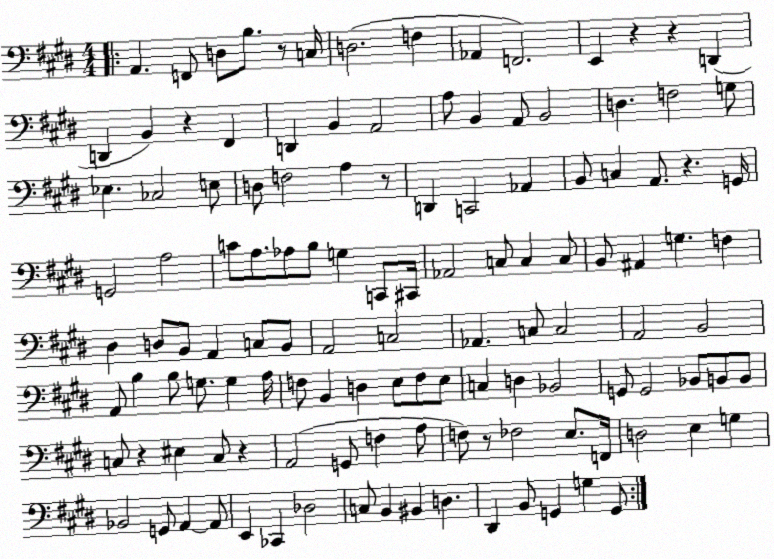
X:1
T:
M:4/4
L:1/8
K:E clef=bass
|: A,,3 =F,, =D, B,3/2 z =C,/2 | (=D,6 =F,2 | _A,,2 =F,,6) | E,,2 z2 z2 (=D,,2 |
=D,,2 B,,2) z2 F,,2 | =D,,2 B,,2 A,,4 | A, B,,2 A,, B,,4 | =D,3 =F,4 =G, |
_E,3 _C,4 =E, | =D, =F,4 A,2 z | =D,,2 =C,,4 _A,,2 | B,, =C,2 A,,3/2 z3 =G,,/2 |
=G,,4 A,4 | =C A,3/2 _A, B, =G,2 =C,, ^C,,/2 | _A,,4 =C, =C,2 =C, | B,, ^A,,2 =G,3 =F,2 |
D,2 =D, B,, A,,2 =C, B,, | A,,4 =C,4 | _A,,3 =C, =C,4 | A,,4 B,,4 |
A,, B,2 B, =G,3/2 =G,2 A,/2 | =F, B,,2 =D,2 E, =F, E, | =C,2 =D,2 _B,,4 | =G,, =G,,4 _B,, =B,, =B,, |
=C, z2 ^E,2 =C, z2 | (A,,4 =G,, =F,2 A, | =F,) z _F,4 E,3/2 =F,,/2 | =D,4 E,2 =G,2 |
_B,,4 =G,, A,,2- A,, | E,,2 _C,,2 _D,4 | =C, B,,2 ^B,,2 =D,3 | D,,2 B,, =G,,2 =G,2 =G,, :|